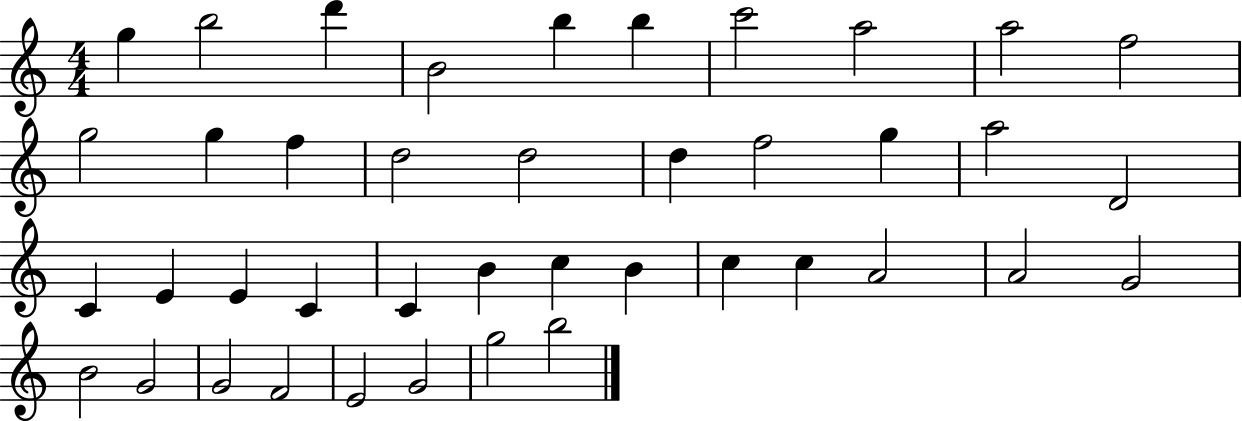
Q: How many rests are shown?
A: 0